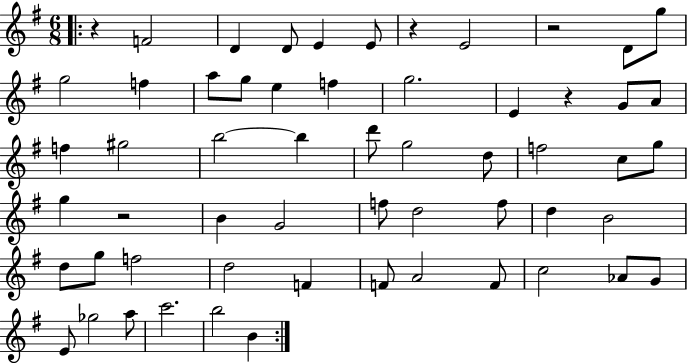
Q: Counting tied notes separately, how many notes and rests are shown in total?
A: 58